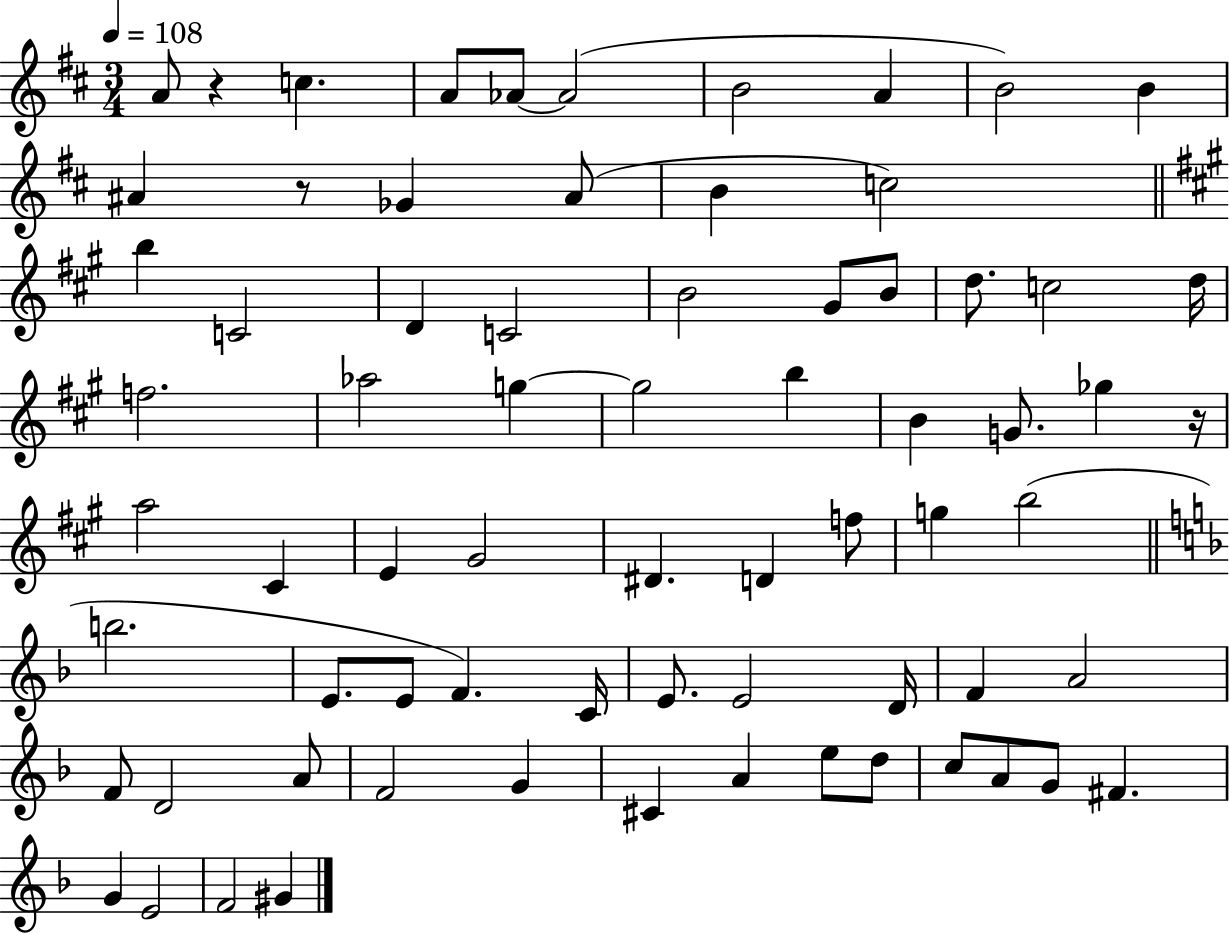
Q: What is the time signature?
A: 3/4